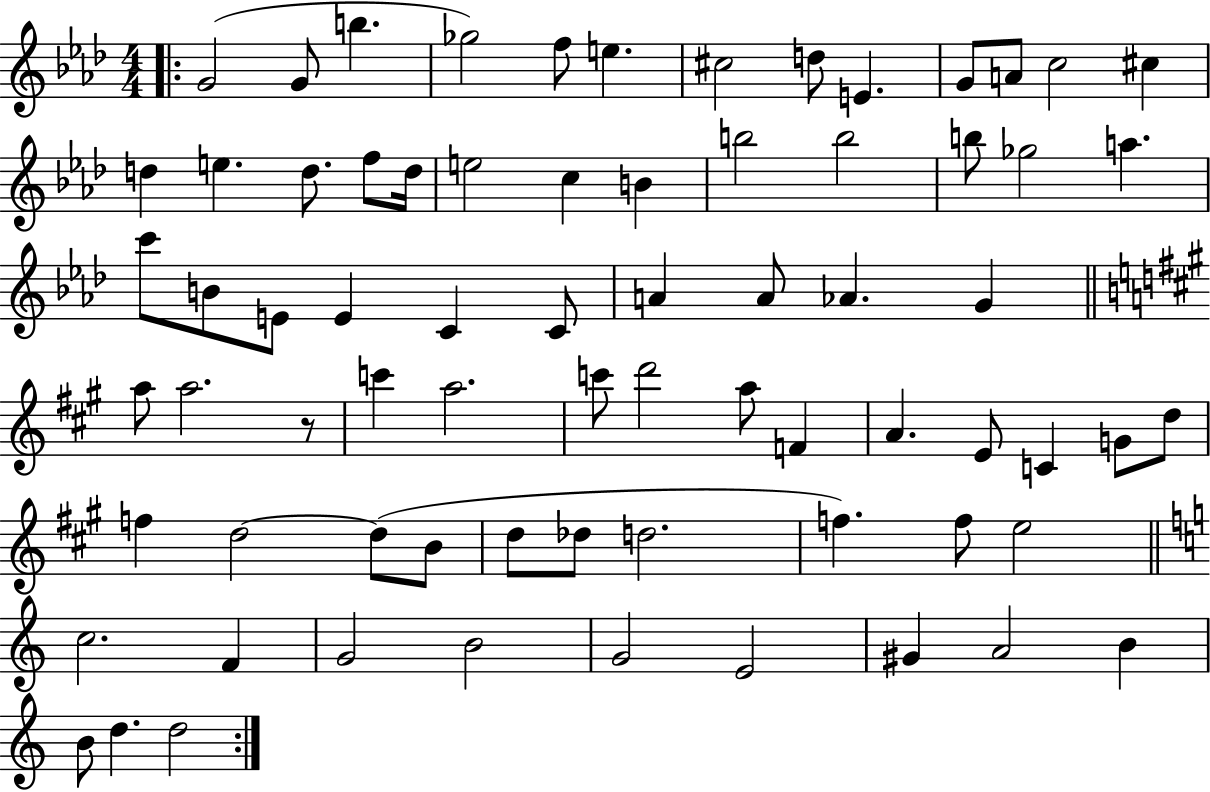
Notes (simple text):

G4/h G4/e B5/q. Gb5/h F5/e E5/q. C#5/h D5/e E4/q. G4/e A4/e C5/h C#5/q D5/q E5/q. D5/e. F5/e D5/s E5/h C5/q B4/q B5/h B5/h B5/e Gb5/h A5/q. C6/e B4/e E4/e E4/q C4/q C4/e A4/q A4/e Ab4/q. G4/q A5/e A5/h. R/e C6/q A5/h. C6/e D6/h A5/e F4/q A4/q. E4/e C4/q G4/e D5/e F5/q D5/h D5/e B4/e D5/e Db5/e D5/h. F5/q. F5/e E5/h C5/h. F4/q G4/h B4/h G4/h E4/h G#4/q A4/h B4/q B4/e D5/q. D5/h